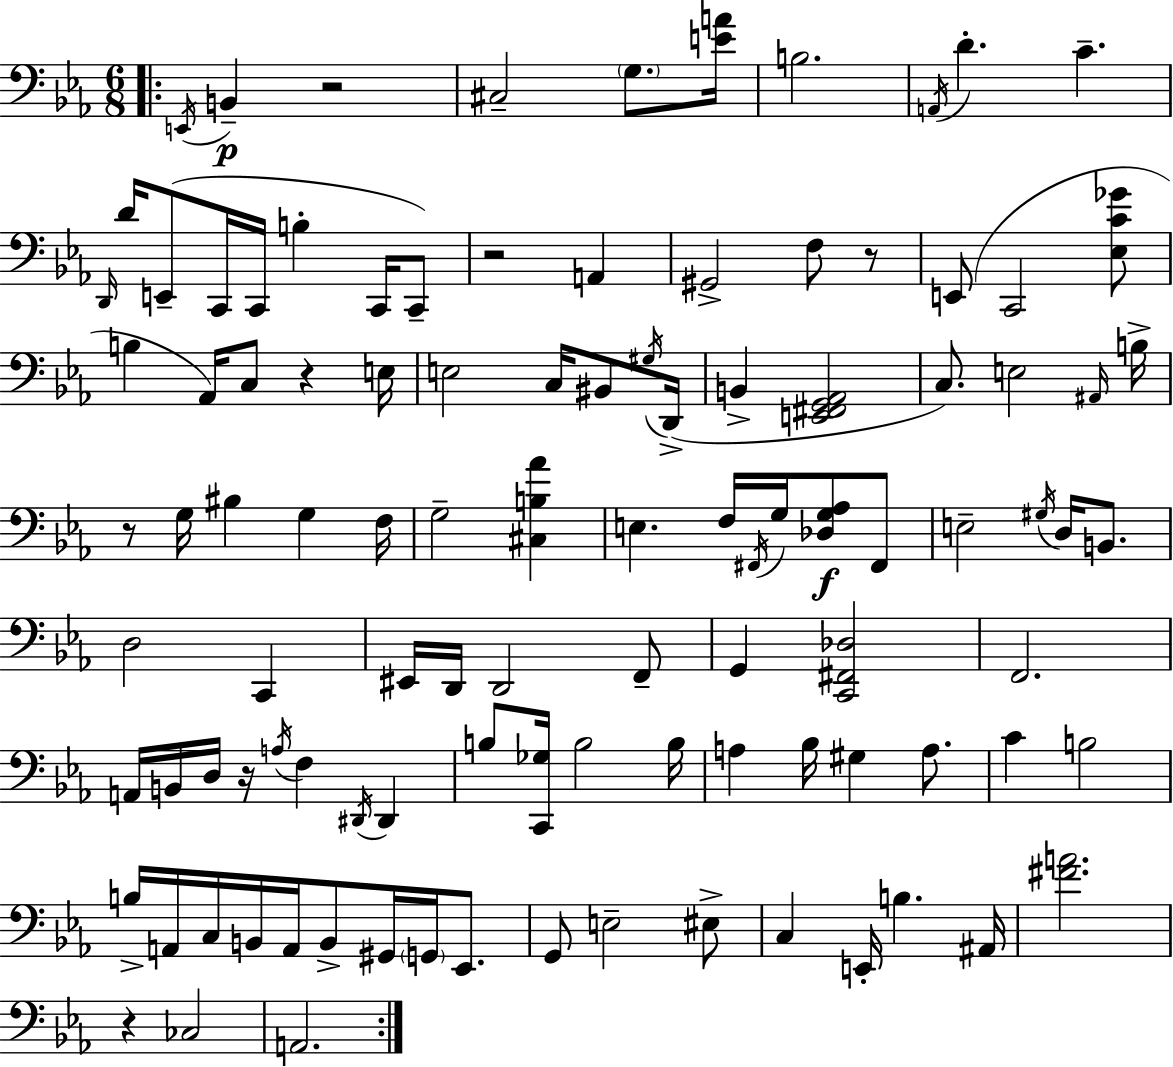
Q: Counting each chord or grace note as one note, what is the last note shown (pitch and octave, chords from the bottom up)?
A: A2